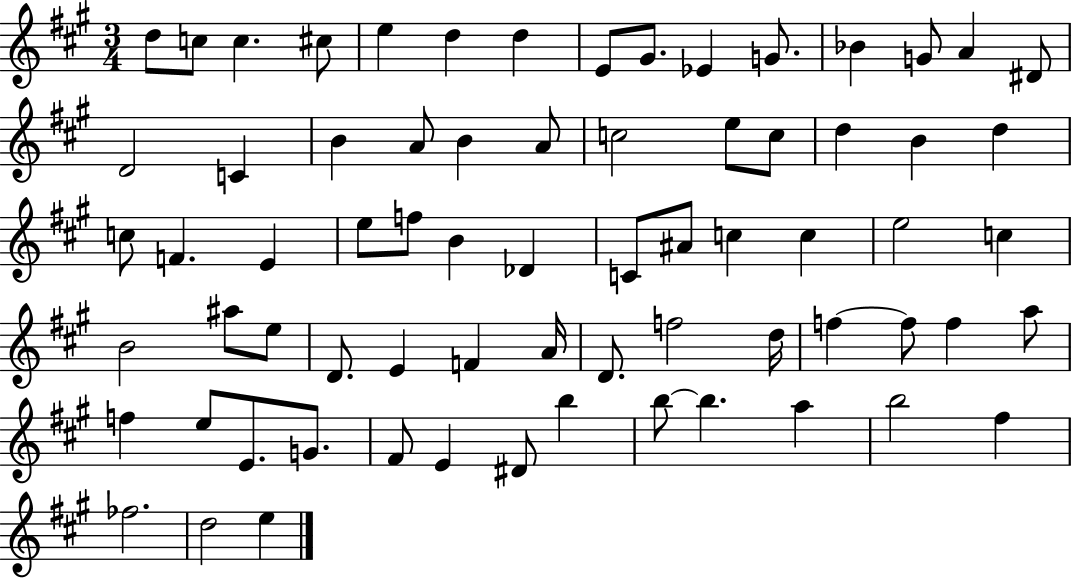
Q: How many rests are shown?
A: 0